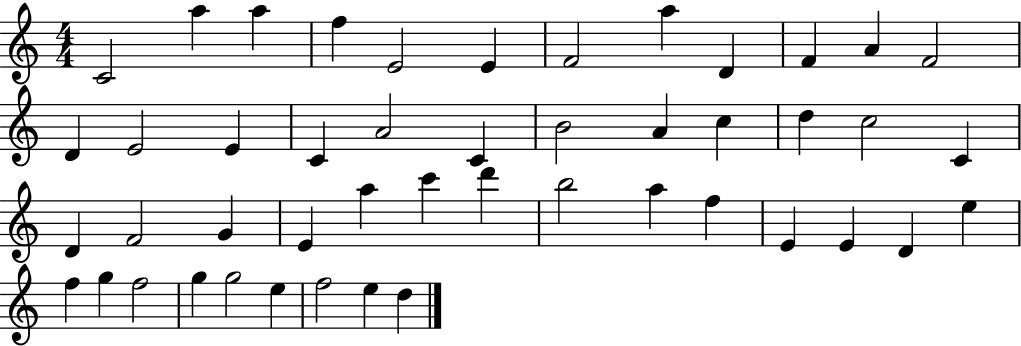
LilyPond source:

{
  \clef treble
  \numericTimeSignature
  \time 4/4
  \key c \major
  c'2 a''4 a''4 | f''4 e'2 e'4 | f'2 a''4 d'4 | f'4 a'4 f'2 | \break d'4 e'2 e'4 | c'4 a'2 c'4 | b'2 a'4 c''4 | d''4 c''2 c'4 | \break d'4 f'2 g'4 | e'4 a''4 c'''4 d'''4 | b''2 a''4 f''4 | e'4 e'4 d'4 e''4 | \break f''4 g''4 f''2 | g''4 g''2 e''4 | f''2 e''4 d''4 | \bar "|."
}